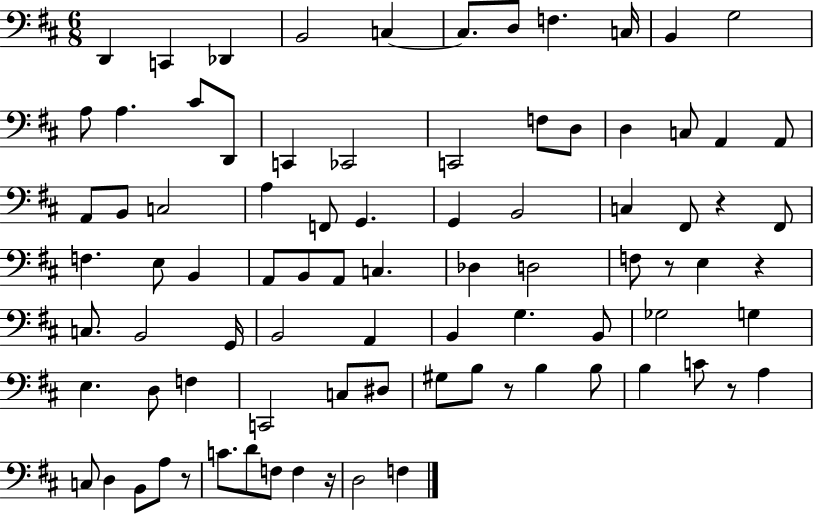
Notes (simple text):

D2/q C2/q Db2/q B2/h C3/q C3/e. D3/e F3/q. C3/s B2/q G3/h A3/e A3/q. C#4/e D2/e C2/q Cb2/h C2/h F3/e D3/e D3/q C3/e A2/q A2/e A2/e B2/e C3/h A3/q F2/e G2/q. G2/q B2/h C3/q F#2/e R/q F#2/e F3/q. E3/e B2/q A2/e B2/e A2/e C3/q. Db3/q D3/h F3/e R/e E3/q R/q C3/e. B2/h G2/s B2/h A2/q B2/q G3/q. B2/e Gb3/h G3/q E3/q. D3/e F3/q C2/h C3/e D#3/e G#3/e B3/e R/e B3/q B3/e B3/q C4/e R/e A3/q C3/e D3/q B2/e A3/e R/e C4/e. D4/e F3/e F3/q R/s D3/h F3/q